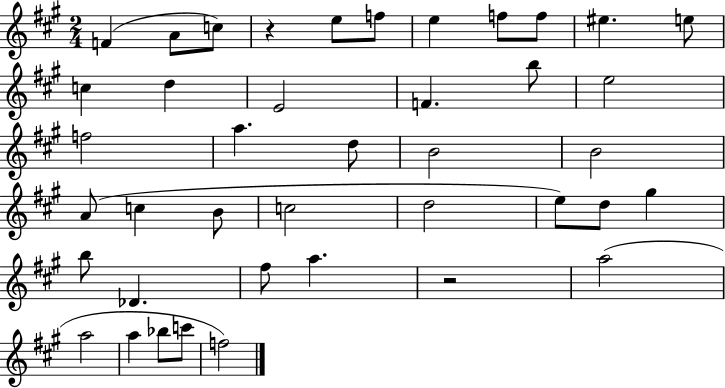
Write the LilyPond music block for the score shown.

{
  \clef treble
  \numericTimeSignature
  \time 2/4
  \key a \major
  f'4( a'8 c''8) | r4 e''8 f''8 | e''4 f''8 f''8 | eis''4. e''8 | \break c''4 d''4 | e'2 | f'4. b''8 | e''2 | \break f''2 | a''4. d''8 | b'2 | b'2 | \break a'8( c''4 b'8 | c''2 | d''2 | e''8) d''8 gis''4 | \break b''8 des'4. | fis''8 a''4. | r2 | a''2( | \break a''2 | a''4 bes''8 c'''8 | f''2) | \bar "|."
}